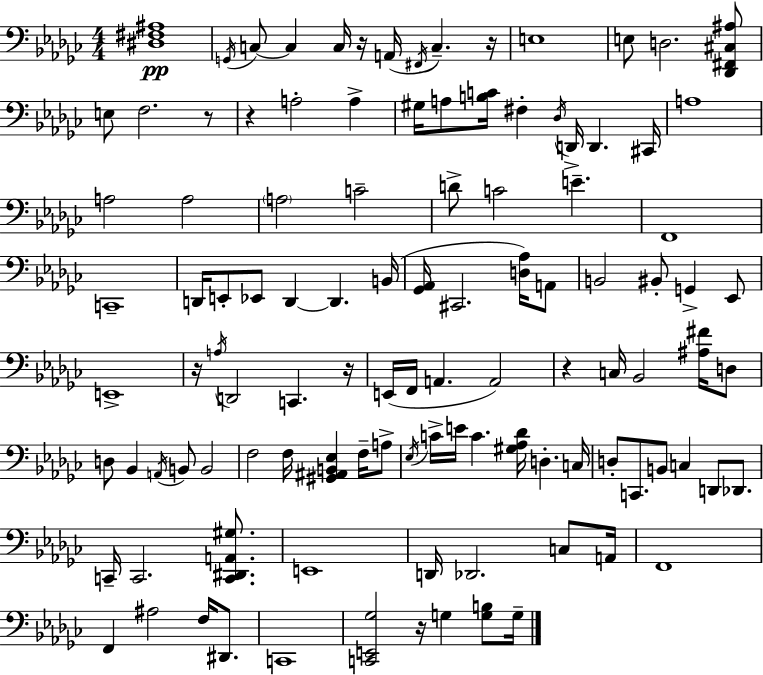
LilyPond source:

{
  \clef bass
  \numericTimeSignature
  \time 4/4
  \key ees \minor
  <dis fis ais>1\pp | \acciaccatura { g,16 } c8~ c4 c16 r16 a,16( \acciaccatura { fis,16 } c4.--) r16 | e1 | e8 d2. <des, fis, cis ais>8 | \break e8 f2. r8 | r4 a2-. a4-> | gis16 a8 <b c'>16 fis4-. \acciaccatura { des16 } d,16-> d,4. cis,16 | a1 | \break a2 a2 | \parenthesize a2 c'2-- | d'8-> c'2 e'4.-- | f,1 | \break c,1-- | d,16 e,8-. ees,8 d,4~ d,4. b,16( | <ges, aes,>16 cis,2. <d aes>16) a,8 | b,2 bis,8-. g,4-> ees,8 | \break e,1-> | r16 \acciaccatura { a16 } d,2 c,4. r16 | e,16( f,16 a,4. a,2) | r4 c16 bes,2 <ais fis'>16 d8 | \break d8 bes,4 \acciaccatura { a,16 } b,8 b,2 | f2 f16 <gis, ais, b, ees>4 f16-- a8-> | \acciaccatura { ees16 } c'16-> e'16 c'4. <gis aes des'>16 d4.-. c16 | d8-. c,8. b,8 c4 d,8 des,8. | \break c,16-- c,2. <c, dis, a, gis>8. | e,1 | d,16 des,2. c8 a,16 | f,1 | \break f,4 ais2 f16 dis,8. | c,1 | <c, e, ges>2 r16 g4 <g b>8 g16-- | \bar "|."
}